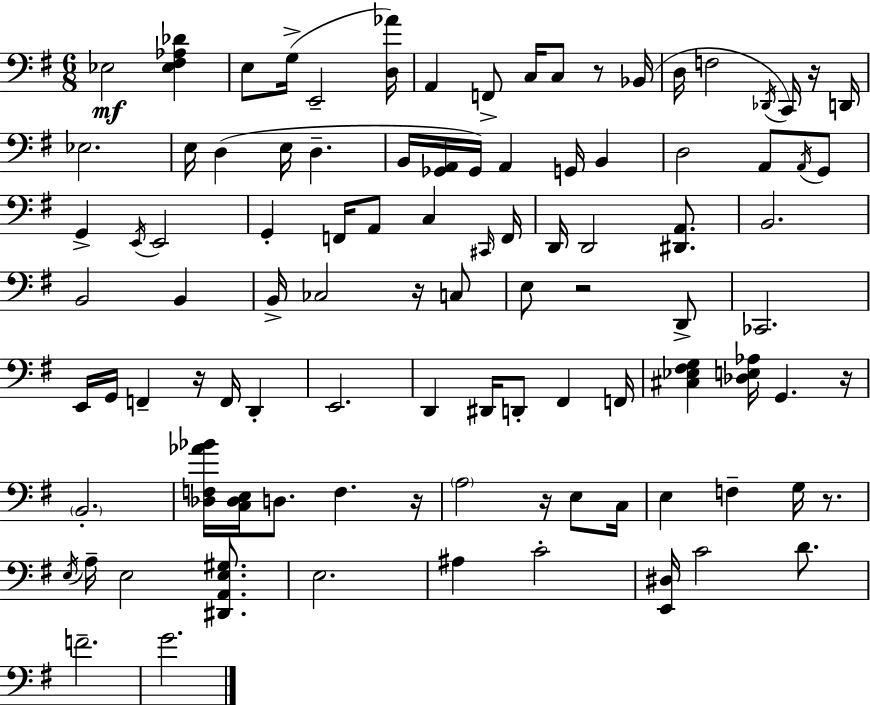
Eb3/h [Eb3,F#3,Ab3,Db4]/q E3/e G3/s E2/h [D3,Ab4]/s A2/q F2/e C3/s C3/e R/e Bb2/s D3/s F3/h {Db2/s} C2/s R/s D2/s Eb3/h. E3/s D3/q E3/s D3/q. B2/s [Gb2,A2]/s Gb2/s A2/q G2/s B2/q D3/h A2/e {A2/s} G2/e G2/q {E2/s} E2/h G2/q F2/s A2/e C3/q {C#2/s} F2/s D2/s D2/h [D#2,A2]/e. B2/h. B2/h B2/q B2/s Cb3/h R/s C3/e E3/e R/h D2/e Cb2/h. E2/s G2/s F2/q R/s F2/s D2/q E2/h. D2/q D#2/s D2/e F#2/q F2/s [C#3,Eb3,F#3,G3]/q [Db3,E3,Ab3]/s G2/q. R/s B2/h. [Db3,F3,Ab4,Bb4]/s [C3,Db3,E3]/s D3/e. F3/q. R/s A3/h R/s E3/e C3/s E3/q F3/q G3/s R/e. {E3/s} A3/s E3/h [D#2,A2,E3,G#3]/e. E3/h. A#3/q C4/h [E2,D#3]/s C4/h D4/e. F4/h. G4/h.